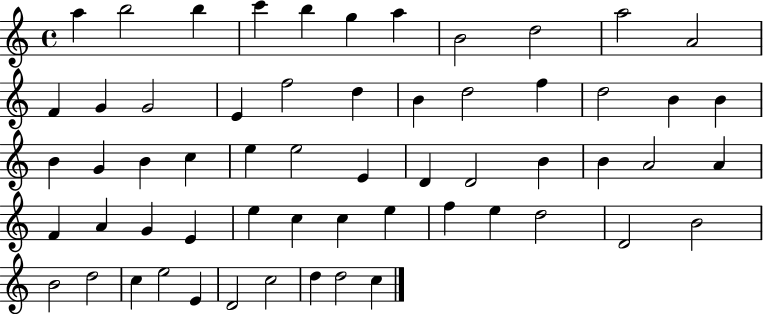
{
  \clef treble
  \time 4/4
  \defaultTimeSignature
  \key c \major
  a''4 b''2 b''4 | c'''4 b''4 g''4 a''4 | b'2 d''2 | a''2 a'2 | \break f'4 g'4 g'2 | e'4 f''2 d''4 | b'4 d''2 f''4 | d''2 b'4 b'4 | \break b'4 g'4 b'4 c''4 | e''4 e''2 e'4 | d'4 d'2 b'4 | b'4 a'2 a'4 | \break f'4 a'4 g'4 e'4 | e''4 c''4 c''4 e''4 | f''4 e''4 d''2 | d'2 b'2 | \break b'2 d''2 | c''4 e''2 e'4 | d'2 c''2 | d''4 d''2 c''4 | \break \bar "|."
}